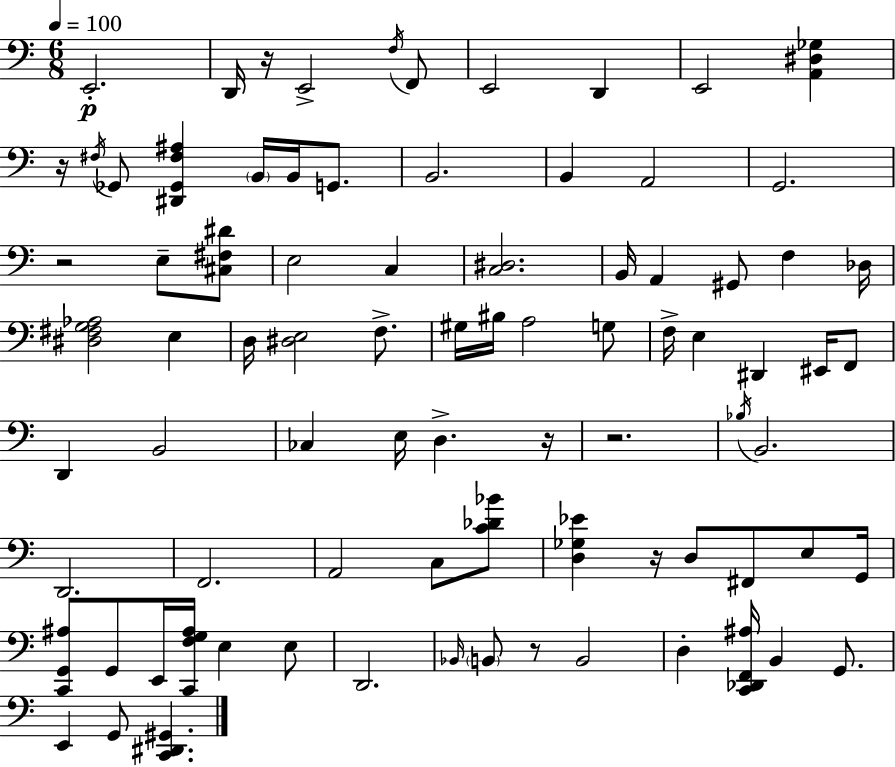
{
  \clef bass
  \numericTimeSignature
  \time 6/8
  \key a \minor
  \tempo 4 = 100
  e,2.-.\p | d,16 r16 e,2-> \acciaccatura { f16 } f,8 | e,2 d,4 | e,2 <a, dis ges>4 | \break r16 \acciaccatura { fis16 } ges,8 <dis, ges, fis ais>4 \parenthesize b,16 b,16 g,8. | b,2. | b,4 a,2 | g,2. | \break r2 e8-- <cis fis dis'>8 | e2 c4 | <c dis>2. | b,16 a,4 gis,8 f4 des16 | \break <dis fis g aes>2 e4 | d16 <dis e>2 f8.-> | gis16 bis16 a2 g8 | f16-> e4 dis,4 eis,16 f,8 | \break d,4 b,2 | ces4 e16 d4.-> r16 | r2. | \acciaccatura { bes16 } b,2. | \break d,2. | f,2. | a,2 c8 <c' des' bes'>8 | <d ges ees'>4 r16 d8 fis,8 e8 g,16 | \break <c, g, ais>8 g,8 e,16 <c, f g ais>16 e4 e8 | d,2. | \grace { bes,16 } \parenthesize b,8 r8 b,2 | d4-. <c, des, f, ais>16 b,4 g,8. | \break e,4 g,8 <c, dis, gis,>4. | \bar "|."
}